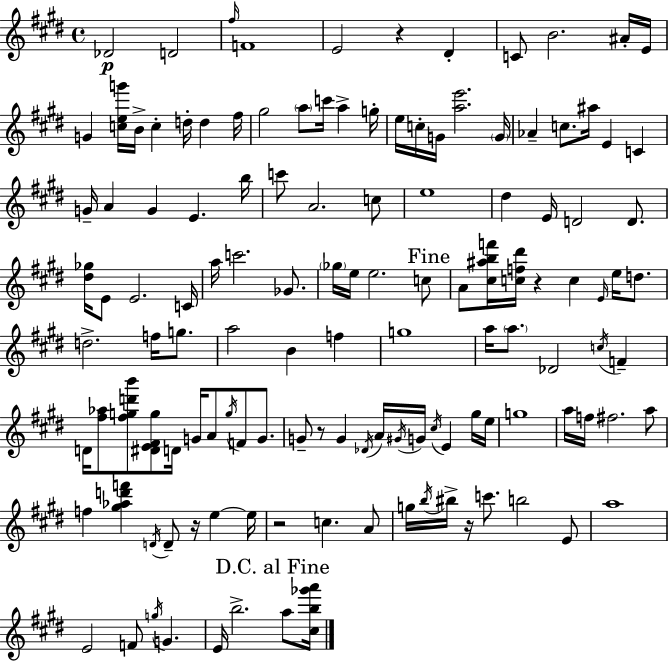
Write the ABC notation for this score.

X:1
T:
M:C
L:1/8
K:E
!p!_D4 =D4 | {f/2} =F8 | E4 z2 .D2 | =C B6 .^A/2 E/2 |
=G2 [=ce=g']/2 !accent!B/2 .=c2 .=d/2 =d2 f/2 | g4 a =c'/2 !accent!a2 .=g/2 | e/2 .=c/2 =G/2 [ae']6 =G/2 | !tenuto!_A2 =c3/2 ^a/2 E2 =C2 |
!tenuto!=G/2 A2 =G2 E3 b/2 | =c' A6 =c | e8 | d2 E/2 =D4 =D3/2 |
[d_g]/2 E E6 =C/2 | a/2 =c'6 _G3/2 | _g/2 e/2 e6 =c "^Fine"| A [c^ab=f']/2 [=c=fd']/2 z2 =c2 {E/2} e/2 =d3/2 |
!accent!=d6 =f/2 =g3/2 | a4 B2 =f2 | =g8 | a/2 a3/2 _D4 {/=c/2} !tenuto!=F2 |
=D/2 [f_a] [f=g=d'b'] [^DEF=g] =D/2 =G/2 =A {/=g/2} =F =G3/2 | !tenuto!=G z =G2 {/_D/2} A/2 {/^G/2} =G/2 {/c/2} E2 ^g/2 e/2 | =g8 | a/2 =f/2 ^f6 a |
=f2 [g_a=d'=f']2 {/=D/2} !tenuto!=D z/2 e2- e/2 | z4 =c3 A | =g/2 {/b/2} !accent!^b/2 z/2 =c'3/2 =b4 E | a8 |
E4 =F {/=g/2} =G3 | E/2 !accent!b6 a [cb_g'a']/2 "^D.C. al Fine"|]